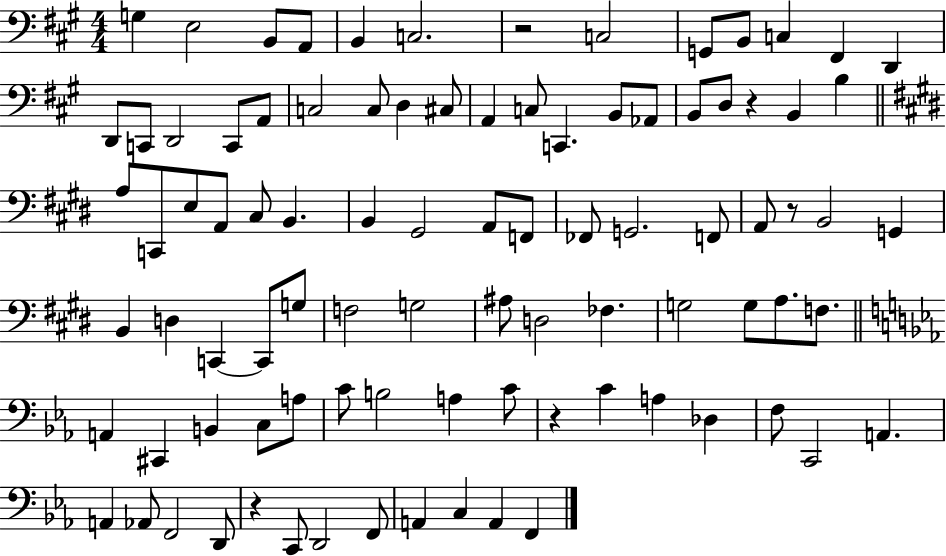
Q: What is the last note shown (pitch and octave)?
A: F2